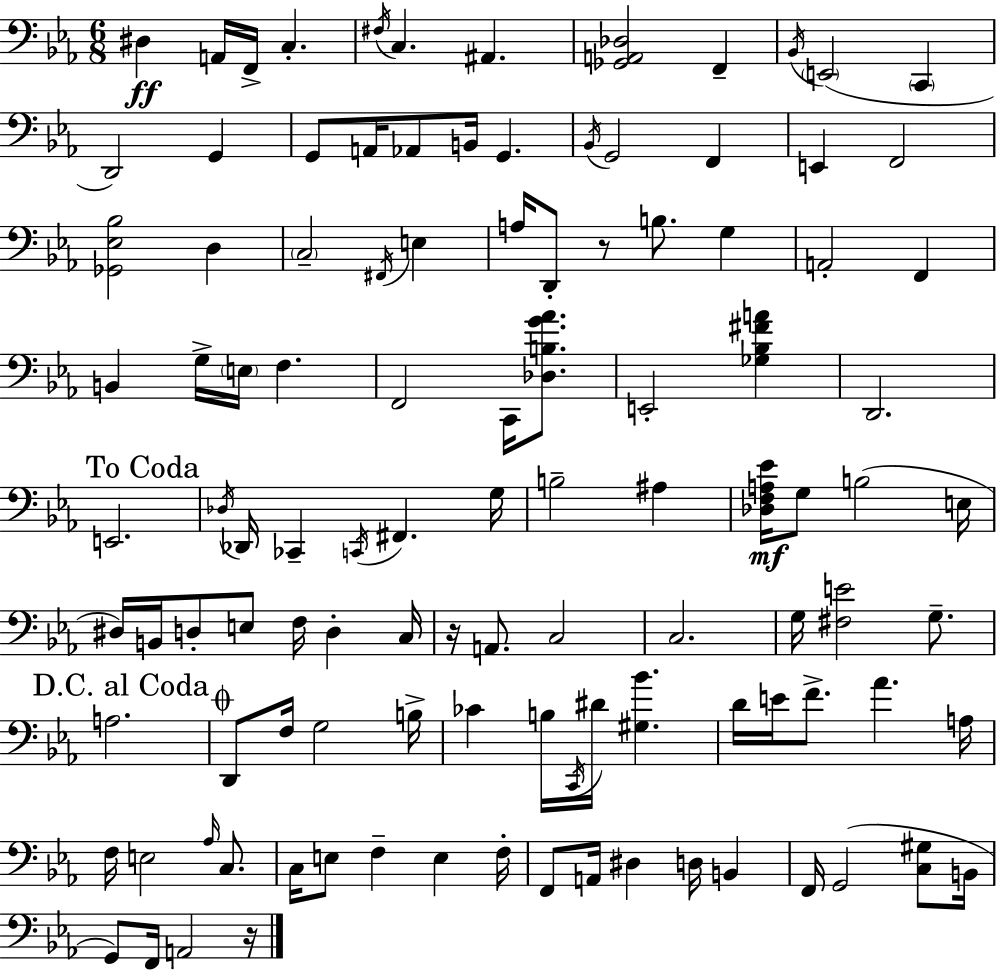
D#3/q A2/s F2/s C3/q. {F#3/s} C3/q. A#2/q. [Gb2,A2,Db3]/h F2/q {Bb2/s} E2/h C2/q D2/h G2/q G2/e A2/s Ab2/e B2/s G2/q. {Bb2/s} G2/h F2/q E2/q F2/h [Gb2,Eb3,Bb3]/h D3/q C3/h {F#2/s} E3/q A3/s D2/e R/e B3/e. G3/q A2/h F2/q B2/q G3/s E3/s F3/q. F2/h C2/s [Db3,B3,G4,Ab4]/e. E2/h [Gb3,Bb3,F#4,A4]/q D2/h. E2/h. {Db3/s} Db2/s Cb2/q {C2/s} F#2/q. G3/s B3/h A#3/q [Db3,F3,A3,Eb4]/s G3/e B3/h E3/s D#3/s B2/s D3/e E3/e F3/s D3/q C3/s R/s A2/e. C3/h C3/h. G3/s [F#3,E4]/h G3/e. A3/h. D2/e F3/s G3/h B3/s Cb4/q B3/s {C2/s} D#4/s [G#3,Bb4]/q. D4/s E4/s F4/e. Ab4/q. A3/s F3/s E3/h {Ab3/s} C3/e. C3/s E3/e F3/q E3/q F3/s F2/e A2/s D#3/q D3/s B2/q F2/s G2/h [C3,G#3]/e B2/s G2/e F2/s A2/h R/s